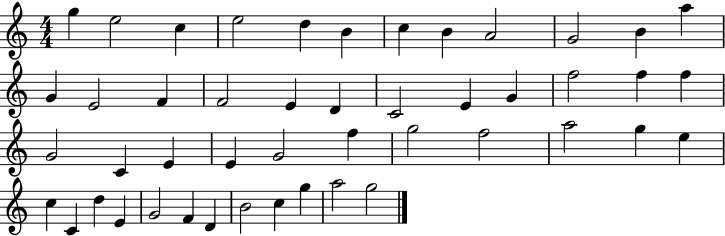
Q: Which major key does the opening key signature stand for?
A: C major